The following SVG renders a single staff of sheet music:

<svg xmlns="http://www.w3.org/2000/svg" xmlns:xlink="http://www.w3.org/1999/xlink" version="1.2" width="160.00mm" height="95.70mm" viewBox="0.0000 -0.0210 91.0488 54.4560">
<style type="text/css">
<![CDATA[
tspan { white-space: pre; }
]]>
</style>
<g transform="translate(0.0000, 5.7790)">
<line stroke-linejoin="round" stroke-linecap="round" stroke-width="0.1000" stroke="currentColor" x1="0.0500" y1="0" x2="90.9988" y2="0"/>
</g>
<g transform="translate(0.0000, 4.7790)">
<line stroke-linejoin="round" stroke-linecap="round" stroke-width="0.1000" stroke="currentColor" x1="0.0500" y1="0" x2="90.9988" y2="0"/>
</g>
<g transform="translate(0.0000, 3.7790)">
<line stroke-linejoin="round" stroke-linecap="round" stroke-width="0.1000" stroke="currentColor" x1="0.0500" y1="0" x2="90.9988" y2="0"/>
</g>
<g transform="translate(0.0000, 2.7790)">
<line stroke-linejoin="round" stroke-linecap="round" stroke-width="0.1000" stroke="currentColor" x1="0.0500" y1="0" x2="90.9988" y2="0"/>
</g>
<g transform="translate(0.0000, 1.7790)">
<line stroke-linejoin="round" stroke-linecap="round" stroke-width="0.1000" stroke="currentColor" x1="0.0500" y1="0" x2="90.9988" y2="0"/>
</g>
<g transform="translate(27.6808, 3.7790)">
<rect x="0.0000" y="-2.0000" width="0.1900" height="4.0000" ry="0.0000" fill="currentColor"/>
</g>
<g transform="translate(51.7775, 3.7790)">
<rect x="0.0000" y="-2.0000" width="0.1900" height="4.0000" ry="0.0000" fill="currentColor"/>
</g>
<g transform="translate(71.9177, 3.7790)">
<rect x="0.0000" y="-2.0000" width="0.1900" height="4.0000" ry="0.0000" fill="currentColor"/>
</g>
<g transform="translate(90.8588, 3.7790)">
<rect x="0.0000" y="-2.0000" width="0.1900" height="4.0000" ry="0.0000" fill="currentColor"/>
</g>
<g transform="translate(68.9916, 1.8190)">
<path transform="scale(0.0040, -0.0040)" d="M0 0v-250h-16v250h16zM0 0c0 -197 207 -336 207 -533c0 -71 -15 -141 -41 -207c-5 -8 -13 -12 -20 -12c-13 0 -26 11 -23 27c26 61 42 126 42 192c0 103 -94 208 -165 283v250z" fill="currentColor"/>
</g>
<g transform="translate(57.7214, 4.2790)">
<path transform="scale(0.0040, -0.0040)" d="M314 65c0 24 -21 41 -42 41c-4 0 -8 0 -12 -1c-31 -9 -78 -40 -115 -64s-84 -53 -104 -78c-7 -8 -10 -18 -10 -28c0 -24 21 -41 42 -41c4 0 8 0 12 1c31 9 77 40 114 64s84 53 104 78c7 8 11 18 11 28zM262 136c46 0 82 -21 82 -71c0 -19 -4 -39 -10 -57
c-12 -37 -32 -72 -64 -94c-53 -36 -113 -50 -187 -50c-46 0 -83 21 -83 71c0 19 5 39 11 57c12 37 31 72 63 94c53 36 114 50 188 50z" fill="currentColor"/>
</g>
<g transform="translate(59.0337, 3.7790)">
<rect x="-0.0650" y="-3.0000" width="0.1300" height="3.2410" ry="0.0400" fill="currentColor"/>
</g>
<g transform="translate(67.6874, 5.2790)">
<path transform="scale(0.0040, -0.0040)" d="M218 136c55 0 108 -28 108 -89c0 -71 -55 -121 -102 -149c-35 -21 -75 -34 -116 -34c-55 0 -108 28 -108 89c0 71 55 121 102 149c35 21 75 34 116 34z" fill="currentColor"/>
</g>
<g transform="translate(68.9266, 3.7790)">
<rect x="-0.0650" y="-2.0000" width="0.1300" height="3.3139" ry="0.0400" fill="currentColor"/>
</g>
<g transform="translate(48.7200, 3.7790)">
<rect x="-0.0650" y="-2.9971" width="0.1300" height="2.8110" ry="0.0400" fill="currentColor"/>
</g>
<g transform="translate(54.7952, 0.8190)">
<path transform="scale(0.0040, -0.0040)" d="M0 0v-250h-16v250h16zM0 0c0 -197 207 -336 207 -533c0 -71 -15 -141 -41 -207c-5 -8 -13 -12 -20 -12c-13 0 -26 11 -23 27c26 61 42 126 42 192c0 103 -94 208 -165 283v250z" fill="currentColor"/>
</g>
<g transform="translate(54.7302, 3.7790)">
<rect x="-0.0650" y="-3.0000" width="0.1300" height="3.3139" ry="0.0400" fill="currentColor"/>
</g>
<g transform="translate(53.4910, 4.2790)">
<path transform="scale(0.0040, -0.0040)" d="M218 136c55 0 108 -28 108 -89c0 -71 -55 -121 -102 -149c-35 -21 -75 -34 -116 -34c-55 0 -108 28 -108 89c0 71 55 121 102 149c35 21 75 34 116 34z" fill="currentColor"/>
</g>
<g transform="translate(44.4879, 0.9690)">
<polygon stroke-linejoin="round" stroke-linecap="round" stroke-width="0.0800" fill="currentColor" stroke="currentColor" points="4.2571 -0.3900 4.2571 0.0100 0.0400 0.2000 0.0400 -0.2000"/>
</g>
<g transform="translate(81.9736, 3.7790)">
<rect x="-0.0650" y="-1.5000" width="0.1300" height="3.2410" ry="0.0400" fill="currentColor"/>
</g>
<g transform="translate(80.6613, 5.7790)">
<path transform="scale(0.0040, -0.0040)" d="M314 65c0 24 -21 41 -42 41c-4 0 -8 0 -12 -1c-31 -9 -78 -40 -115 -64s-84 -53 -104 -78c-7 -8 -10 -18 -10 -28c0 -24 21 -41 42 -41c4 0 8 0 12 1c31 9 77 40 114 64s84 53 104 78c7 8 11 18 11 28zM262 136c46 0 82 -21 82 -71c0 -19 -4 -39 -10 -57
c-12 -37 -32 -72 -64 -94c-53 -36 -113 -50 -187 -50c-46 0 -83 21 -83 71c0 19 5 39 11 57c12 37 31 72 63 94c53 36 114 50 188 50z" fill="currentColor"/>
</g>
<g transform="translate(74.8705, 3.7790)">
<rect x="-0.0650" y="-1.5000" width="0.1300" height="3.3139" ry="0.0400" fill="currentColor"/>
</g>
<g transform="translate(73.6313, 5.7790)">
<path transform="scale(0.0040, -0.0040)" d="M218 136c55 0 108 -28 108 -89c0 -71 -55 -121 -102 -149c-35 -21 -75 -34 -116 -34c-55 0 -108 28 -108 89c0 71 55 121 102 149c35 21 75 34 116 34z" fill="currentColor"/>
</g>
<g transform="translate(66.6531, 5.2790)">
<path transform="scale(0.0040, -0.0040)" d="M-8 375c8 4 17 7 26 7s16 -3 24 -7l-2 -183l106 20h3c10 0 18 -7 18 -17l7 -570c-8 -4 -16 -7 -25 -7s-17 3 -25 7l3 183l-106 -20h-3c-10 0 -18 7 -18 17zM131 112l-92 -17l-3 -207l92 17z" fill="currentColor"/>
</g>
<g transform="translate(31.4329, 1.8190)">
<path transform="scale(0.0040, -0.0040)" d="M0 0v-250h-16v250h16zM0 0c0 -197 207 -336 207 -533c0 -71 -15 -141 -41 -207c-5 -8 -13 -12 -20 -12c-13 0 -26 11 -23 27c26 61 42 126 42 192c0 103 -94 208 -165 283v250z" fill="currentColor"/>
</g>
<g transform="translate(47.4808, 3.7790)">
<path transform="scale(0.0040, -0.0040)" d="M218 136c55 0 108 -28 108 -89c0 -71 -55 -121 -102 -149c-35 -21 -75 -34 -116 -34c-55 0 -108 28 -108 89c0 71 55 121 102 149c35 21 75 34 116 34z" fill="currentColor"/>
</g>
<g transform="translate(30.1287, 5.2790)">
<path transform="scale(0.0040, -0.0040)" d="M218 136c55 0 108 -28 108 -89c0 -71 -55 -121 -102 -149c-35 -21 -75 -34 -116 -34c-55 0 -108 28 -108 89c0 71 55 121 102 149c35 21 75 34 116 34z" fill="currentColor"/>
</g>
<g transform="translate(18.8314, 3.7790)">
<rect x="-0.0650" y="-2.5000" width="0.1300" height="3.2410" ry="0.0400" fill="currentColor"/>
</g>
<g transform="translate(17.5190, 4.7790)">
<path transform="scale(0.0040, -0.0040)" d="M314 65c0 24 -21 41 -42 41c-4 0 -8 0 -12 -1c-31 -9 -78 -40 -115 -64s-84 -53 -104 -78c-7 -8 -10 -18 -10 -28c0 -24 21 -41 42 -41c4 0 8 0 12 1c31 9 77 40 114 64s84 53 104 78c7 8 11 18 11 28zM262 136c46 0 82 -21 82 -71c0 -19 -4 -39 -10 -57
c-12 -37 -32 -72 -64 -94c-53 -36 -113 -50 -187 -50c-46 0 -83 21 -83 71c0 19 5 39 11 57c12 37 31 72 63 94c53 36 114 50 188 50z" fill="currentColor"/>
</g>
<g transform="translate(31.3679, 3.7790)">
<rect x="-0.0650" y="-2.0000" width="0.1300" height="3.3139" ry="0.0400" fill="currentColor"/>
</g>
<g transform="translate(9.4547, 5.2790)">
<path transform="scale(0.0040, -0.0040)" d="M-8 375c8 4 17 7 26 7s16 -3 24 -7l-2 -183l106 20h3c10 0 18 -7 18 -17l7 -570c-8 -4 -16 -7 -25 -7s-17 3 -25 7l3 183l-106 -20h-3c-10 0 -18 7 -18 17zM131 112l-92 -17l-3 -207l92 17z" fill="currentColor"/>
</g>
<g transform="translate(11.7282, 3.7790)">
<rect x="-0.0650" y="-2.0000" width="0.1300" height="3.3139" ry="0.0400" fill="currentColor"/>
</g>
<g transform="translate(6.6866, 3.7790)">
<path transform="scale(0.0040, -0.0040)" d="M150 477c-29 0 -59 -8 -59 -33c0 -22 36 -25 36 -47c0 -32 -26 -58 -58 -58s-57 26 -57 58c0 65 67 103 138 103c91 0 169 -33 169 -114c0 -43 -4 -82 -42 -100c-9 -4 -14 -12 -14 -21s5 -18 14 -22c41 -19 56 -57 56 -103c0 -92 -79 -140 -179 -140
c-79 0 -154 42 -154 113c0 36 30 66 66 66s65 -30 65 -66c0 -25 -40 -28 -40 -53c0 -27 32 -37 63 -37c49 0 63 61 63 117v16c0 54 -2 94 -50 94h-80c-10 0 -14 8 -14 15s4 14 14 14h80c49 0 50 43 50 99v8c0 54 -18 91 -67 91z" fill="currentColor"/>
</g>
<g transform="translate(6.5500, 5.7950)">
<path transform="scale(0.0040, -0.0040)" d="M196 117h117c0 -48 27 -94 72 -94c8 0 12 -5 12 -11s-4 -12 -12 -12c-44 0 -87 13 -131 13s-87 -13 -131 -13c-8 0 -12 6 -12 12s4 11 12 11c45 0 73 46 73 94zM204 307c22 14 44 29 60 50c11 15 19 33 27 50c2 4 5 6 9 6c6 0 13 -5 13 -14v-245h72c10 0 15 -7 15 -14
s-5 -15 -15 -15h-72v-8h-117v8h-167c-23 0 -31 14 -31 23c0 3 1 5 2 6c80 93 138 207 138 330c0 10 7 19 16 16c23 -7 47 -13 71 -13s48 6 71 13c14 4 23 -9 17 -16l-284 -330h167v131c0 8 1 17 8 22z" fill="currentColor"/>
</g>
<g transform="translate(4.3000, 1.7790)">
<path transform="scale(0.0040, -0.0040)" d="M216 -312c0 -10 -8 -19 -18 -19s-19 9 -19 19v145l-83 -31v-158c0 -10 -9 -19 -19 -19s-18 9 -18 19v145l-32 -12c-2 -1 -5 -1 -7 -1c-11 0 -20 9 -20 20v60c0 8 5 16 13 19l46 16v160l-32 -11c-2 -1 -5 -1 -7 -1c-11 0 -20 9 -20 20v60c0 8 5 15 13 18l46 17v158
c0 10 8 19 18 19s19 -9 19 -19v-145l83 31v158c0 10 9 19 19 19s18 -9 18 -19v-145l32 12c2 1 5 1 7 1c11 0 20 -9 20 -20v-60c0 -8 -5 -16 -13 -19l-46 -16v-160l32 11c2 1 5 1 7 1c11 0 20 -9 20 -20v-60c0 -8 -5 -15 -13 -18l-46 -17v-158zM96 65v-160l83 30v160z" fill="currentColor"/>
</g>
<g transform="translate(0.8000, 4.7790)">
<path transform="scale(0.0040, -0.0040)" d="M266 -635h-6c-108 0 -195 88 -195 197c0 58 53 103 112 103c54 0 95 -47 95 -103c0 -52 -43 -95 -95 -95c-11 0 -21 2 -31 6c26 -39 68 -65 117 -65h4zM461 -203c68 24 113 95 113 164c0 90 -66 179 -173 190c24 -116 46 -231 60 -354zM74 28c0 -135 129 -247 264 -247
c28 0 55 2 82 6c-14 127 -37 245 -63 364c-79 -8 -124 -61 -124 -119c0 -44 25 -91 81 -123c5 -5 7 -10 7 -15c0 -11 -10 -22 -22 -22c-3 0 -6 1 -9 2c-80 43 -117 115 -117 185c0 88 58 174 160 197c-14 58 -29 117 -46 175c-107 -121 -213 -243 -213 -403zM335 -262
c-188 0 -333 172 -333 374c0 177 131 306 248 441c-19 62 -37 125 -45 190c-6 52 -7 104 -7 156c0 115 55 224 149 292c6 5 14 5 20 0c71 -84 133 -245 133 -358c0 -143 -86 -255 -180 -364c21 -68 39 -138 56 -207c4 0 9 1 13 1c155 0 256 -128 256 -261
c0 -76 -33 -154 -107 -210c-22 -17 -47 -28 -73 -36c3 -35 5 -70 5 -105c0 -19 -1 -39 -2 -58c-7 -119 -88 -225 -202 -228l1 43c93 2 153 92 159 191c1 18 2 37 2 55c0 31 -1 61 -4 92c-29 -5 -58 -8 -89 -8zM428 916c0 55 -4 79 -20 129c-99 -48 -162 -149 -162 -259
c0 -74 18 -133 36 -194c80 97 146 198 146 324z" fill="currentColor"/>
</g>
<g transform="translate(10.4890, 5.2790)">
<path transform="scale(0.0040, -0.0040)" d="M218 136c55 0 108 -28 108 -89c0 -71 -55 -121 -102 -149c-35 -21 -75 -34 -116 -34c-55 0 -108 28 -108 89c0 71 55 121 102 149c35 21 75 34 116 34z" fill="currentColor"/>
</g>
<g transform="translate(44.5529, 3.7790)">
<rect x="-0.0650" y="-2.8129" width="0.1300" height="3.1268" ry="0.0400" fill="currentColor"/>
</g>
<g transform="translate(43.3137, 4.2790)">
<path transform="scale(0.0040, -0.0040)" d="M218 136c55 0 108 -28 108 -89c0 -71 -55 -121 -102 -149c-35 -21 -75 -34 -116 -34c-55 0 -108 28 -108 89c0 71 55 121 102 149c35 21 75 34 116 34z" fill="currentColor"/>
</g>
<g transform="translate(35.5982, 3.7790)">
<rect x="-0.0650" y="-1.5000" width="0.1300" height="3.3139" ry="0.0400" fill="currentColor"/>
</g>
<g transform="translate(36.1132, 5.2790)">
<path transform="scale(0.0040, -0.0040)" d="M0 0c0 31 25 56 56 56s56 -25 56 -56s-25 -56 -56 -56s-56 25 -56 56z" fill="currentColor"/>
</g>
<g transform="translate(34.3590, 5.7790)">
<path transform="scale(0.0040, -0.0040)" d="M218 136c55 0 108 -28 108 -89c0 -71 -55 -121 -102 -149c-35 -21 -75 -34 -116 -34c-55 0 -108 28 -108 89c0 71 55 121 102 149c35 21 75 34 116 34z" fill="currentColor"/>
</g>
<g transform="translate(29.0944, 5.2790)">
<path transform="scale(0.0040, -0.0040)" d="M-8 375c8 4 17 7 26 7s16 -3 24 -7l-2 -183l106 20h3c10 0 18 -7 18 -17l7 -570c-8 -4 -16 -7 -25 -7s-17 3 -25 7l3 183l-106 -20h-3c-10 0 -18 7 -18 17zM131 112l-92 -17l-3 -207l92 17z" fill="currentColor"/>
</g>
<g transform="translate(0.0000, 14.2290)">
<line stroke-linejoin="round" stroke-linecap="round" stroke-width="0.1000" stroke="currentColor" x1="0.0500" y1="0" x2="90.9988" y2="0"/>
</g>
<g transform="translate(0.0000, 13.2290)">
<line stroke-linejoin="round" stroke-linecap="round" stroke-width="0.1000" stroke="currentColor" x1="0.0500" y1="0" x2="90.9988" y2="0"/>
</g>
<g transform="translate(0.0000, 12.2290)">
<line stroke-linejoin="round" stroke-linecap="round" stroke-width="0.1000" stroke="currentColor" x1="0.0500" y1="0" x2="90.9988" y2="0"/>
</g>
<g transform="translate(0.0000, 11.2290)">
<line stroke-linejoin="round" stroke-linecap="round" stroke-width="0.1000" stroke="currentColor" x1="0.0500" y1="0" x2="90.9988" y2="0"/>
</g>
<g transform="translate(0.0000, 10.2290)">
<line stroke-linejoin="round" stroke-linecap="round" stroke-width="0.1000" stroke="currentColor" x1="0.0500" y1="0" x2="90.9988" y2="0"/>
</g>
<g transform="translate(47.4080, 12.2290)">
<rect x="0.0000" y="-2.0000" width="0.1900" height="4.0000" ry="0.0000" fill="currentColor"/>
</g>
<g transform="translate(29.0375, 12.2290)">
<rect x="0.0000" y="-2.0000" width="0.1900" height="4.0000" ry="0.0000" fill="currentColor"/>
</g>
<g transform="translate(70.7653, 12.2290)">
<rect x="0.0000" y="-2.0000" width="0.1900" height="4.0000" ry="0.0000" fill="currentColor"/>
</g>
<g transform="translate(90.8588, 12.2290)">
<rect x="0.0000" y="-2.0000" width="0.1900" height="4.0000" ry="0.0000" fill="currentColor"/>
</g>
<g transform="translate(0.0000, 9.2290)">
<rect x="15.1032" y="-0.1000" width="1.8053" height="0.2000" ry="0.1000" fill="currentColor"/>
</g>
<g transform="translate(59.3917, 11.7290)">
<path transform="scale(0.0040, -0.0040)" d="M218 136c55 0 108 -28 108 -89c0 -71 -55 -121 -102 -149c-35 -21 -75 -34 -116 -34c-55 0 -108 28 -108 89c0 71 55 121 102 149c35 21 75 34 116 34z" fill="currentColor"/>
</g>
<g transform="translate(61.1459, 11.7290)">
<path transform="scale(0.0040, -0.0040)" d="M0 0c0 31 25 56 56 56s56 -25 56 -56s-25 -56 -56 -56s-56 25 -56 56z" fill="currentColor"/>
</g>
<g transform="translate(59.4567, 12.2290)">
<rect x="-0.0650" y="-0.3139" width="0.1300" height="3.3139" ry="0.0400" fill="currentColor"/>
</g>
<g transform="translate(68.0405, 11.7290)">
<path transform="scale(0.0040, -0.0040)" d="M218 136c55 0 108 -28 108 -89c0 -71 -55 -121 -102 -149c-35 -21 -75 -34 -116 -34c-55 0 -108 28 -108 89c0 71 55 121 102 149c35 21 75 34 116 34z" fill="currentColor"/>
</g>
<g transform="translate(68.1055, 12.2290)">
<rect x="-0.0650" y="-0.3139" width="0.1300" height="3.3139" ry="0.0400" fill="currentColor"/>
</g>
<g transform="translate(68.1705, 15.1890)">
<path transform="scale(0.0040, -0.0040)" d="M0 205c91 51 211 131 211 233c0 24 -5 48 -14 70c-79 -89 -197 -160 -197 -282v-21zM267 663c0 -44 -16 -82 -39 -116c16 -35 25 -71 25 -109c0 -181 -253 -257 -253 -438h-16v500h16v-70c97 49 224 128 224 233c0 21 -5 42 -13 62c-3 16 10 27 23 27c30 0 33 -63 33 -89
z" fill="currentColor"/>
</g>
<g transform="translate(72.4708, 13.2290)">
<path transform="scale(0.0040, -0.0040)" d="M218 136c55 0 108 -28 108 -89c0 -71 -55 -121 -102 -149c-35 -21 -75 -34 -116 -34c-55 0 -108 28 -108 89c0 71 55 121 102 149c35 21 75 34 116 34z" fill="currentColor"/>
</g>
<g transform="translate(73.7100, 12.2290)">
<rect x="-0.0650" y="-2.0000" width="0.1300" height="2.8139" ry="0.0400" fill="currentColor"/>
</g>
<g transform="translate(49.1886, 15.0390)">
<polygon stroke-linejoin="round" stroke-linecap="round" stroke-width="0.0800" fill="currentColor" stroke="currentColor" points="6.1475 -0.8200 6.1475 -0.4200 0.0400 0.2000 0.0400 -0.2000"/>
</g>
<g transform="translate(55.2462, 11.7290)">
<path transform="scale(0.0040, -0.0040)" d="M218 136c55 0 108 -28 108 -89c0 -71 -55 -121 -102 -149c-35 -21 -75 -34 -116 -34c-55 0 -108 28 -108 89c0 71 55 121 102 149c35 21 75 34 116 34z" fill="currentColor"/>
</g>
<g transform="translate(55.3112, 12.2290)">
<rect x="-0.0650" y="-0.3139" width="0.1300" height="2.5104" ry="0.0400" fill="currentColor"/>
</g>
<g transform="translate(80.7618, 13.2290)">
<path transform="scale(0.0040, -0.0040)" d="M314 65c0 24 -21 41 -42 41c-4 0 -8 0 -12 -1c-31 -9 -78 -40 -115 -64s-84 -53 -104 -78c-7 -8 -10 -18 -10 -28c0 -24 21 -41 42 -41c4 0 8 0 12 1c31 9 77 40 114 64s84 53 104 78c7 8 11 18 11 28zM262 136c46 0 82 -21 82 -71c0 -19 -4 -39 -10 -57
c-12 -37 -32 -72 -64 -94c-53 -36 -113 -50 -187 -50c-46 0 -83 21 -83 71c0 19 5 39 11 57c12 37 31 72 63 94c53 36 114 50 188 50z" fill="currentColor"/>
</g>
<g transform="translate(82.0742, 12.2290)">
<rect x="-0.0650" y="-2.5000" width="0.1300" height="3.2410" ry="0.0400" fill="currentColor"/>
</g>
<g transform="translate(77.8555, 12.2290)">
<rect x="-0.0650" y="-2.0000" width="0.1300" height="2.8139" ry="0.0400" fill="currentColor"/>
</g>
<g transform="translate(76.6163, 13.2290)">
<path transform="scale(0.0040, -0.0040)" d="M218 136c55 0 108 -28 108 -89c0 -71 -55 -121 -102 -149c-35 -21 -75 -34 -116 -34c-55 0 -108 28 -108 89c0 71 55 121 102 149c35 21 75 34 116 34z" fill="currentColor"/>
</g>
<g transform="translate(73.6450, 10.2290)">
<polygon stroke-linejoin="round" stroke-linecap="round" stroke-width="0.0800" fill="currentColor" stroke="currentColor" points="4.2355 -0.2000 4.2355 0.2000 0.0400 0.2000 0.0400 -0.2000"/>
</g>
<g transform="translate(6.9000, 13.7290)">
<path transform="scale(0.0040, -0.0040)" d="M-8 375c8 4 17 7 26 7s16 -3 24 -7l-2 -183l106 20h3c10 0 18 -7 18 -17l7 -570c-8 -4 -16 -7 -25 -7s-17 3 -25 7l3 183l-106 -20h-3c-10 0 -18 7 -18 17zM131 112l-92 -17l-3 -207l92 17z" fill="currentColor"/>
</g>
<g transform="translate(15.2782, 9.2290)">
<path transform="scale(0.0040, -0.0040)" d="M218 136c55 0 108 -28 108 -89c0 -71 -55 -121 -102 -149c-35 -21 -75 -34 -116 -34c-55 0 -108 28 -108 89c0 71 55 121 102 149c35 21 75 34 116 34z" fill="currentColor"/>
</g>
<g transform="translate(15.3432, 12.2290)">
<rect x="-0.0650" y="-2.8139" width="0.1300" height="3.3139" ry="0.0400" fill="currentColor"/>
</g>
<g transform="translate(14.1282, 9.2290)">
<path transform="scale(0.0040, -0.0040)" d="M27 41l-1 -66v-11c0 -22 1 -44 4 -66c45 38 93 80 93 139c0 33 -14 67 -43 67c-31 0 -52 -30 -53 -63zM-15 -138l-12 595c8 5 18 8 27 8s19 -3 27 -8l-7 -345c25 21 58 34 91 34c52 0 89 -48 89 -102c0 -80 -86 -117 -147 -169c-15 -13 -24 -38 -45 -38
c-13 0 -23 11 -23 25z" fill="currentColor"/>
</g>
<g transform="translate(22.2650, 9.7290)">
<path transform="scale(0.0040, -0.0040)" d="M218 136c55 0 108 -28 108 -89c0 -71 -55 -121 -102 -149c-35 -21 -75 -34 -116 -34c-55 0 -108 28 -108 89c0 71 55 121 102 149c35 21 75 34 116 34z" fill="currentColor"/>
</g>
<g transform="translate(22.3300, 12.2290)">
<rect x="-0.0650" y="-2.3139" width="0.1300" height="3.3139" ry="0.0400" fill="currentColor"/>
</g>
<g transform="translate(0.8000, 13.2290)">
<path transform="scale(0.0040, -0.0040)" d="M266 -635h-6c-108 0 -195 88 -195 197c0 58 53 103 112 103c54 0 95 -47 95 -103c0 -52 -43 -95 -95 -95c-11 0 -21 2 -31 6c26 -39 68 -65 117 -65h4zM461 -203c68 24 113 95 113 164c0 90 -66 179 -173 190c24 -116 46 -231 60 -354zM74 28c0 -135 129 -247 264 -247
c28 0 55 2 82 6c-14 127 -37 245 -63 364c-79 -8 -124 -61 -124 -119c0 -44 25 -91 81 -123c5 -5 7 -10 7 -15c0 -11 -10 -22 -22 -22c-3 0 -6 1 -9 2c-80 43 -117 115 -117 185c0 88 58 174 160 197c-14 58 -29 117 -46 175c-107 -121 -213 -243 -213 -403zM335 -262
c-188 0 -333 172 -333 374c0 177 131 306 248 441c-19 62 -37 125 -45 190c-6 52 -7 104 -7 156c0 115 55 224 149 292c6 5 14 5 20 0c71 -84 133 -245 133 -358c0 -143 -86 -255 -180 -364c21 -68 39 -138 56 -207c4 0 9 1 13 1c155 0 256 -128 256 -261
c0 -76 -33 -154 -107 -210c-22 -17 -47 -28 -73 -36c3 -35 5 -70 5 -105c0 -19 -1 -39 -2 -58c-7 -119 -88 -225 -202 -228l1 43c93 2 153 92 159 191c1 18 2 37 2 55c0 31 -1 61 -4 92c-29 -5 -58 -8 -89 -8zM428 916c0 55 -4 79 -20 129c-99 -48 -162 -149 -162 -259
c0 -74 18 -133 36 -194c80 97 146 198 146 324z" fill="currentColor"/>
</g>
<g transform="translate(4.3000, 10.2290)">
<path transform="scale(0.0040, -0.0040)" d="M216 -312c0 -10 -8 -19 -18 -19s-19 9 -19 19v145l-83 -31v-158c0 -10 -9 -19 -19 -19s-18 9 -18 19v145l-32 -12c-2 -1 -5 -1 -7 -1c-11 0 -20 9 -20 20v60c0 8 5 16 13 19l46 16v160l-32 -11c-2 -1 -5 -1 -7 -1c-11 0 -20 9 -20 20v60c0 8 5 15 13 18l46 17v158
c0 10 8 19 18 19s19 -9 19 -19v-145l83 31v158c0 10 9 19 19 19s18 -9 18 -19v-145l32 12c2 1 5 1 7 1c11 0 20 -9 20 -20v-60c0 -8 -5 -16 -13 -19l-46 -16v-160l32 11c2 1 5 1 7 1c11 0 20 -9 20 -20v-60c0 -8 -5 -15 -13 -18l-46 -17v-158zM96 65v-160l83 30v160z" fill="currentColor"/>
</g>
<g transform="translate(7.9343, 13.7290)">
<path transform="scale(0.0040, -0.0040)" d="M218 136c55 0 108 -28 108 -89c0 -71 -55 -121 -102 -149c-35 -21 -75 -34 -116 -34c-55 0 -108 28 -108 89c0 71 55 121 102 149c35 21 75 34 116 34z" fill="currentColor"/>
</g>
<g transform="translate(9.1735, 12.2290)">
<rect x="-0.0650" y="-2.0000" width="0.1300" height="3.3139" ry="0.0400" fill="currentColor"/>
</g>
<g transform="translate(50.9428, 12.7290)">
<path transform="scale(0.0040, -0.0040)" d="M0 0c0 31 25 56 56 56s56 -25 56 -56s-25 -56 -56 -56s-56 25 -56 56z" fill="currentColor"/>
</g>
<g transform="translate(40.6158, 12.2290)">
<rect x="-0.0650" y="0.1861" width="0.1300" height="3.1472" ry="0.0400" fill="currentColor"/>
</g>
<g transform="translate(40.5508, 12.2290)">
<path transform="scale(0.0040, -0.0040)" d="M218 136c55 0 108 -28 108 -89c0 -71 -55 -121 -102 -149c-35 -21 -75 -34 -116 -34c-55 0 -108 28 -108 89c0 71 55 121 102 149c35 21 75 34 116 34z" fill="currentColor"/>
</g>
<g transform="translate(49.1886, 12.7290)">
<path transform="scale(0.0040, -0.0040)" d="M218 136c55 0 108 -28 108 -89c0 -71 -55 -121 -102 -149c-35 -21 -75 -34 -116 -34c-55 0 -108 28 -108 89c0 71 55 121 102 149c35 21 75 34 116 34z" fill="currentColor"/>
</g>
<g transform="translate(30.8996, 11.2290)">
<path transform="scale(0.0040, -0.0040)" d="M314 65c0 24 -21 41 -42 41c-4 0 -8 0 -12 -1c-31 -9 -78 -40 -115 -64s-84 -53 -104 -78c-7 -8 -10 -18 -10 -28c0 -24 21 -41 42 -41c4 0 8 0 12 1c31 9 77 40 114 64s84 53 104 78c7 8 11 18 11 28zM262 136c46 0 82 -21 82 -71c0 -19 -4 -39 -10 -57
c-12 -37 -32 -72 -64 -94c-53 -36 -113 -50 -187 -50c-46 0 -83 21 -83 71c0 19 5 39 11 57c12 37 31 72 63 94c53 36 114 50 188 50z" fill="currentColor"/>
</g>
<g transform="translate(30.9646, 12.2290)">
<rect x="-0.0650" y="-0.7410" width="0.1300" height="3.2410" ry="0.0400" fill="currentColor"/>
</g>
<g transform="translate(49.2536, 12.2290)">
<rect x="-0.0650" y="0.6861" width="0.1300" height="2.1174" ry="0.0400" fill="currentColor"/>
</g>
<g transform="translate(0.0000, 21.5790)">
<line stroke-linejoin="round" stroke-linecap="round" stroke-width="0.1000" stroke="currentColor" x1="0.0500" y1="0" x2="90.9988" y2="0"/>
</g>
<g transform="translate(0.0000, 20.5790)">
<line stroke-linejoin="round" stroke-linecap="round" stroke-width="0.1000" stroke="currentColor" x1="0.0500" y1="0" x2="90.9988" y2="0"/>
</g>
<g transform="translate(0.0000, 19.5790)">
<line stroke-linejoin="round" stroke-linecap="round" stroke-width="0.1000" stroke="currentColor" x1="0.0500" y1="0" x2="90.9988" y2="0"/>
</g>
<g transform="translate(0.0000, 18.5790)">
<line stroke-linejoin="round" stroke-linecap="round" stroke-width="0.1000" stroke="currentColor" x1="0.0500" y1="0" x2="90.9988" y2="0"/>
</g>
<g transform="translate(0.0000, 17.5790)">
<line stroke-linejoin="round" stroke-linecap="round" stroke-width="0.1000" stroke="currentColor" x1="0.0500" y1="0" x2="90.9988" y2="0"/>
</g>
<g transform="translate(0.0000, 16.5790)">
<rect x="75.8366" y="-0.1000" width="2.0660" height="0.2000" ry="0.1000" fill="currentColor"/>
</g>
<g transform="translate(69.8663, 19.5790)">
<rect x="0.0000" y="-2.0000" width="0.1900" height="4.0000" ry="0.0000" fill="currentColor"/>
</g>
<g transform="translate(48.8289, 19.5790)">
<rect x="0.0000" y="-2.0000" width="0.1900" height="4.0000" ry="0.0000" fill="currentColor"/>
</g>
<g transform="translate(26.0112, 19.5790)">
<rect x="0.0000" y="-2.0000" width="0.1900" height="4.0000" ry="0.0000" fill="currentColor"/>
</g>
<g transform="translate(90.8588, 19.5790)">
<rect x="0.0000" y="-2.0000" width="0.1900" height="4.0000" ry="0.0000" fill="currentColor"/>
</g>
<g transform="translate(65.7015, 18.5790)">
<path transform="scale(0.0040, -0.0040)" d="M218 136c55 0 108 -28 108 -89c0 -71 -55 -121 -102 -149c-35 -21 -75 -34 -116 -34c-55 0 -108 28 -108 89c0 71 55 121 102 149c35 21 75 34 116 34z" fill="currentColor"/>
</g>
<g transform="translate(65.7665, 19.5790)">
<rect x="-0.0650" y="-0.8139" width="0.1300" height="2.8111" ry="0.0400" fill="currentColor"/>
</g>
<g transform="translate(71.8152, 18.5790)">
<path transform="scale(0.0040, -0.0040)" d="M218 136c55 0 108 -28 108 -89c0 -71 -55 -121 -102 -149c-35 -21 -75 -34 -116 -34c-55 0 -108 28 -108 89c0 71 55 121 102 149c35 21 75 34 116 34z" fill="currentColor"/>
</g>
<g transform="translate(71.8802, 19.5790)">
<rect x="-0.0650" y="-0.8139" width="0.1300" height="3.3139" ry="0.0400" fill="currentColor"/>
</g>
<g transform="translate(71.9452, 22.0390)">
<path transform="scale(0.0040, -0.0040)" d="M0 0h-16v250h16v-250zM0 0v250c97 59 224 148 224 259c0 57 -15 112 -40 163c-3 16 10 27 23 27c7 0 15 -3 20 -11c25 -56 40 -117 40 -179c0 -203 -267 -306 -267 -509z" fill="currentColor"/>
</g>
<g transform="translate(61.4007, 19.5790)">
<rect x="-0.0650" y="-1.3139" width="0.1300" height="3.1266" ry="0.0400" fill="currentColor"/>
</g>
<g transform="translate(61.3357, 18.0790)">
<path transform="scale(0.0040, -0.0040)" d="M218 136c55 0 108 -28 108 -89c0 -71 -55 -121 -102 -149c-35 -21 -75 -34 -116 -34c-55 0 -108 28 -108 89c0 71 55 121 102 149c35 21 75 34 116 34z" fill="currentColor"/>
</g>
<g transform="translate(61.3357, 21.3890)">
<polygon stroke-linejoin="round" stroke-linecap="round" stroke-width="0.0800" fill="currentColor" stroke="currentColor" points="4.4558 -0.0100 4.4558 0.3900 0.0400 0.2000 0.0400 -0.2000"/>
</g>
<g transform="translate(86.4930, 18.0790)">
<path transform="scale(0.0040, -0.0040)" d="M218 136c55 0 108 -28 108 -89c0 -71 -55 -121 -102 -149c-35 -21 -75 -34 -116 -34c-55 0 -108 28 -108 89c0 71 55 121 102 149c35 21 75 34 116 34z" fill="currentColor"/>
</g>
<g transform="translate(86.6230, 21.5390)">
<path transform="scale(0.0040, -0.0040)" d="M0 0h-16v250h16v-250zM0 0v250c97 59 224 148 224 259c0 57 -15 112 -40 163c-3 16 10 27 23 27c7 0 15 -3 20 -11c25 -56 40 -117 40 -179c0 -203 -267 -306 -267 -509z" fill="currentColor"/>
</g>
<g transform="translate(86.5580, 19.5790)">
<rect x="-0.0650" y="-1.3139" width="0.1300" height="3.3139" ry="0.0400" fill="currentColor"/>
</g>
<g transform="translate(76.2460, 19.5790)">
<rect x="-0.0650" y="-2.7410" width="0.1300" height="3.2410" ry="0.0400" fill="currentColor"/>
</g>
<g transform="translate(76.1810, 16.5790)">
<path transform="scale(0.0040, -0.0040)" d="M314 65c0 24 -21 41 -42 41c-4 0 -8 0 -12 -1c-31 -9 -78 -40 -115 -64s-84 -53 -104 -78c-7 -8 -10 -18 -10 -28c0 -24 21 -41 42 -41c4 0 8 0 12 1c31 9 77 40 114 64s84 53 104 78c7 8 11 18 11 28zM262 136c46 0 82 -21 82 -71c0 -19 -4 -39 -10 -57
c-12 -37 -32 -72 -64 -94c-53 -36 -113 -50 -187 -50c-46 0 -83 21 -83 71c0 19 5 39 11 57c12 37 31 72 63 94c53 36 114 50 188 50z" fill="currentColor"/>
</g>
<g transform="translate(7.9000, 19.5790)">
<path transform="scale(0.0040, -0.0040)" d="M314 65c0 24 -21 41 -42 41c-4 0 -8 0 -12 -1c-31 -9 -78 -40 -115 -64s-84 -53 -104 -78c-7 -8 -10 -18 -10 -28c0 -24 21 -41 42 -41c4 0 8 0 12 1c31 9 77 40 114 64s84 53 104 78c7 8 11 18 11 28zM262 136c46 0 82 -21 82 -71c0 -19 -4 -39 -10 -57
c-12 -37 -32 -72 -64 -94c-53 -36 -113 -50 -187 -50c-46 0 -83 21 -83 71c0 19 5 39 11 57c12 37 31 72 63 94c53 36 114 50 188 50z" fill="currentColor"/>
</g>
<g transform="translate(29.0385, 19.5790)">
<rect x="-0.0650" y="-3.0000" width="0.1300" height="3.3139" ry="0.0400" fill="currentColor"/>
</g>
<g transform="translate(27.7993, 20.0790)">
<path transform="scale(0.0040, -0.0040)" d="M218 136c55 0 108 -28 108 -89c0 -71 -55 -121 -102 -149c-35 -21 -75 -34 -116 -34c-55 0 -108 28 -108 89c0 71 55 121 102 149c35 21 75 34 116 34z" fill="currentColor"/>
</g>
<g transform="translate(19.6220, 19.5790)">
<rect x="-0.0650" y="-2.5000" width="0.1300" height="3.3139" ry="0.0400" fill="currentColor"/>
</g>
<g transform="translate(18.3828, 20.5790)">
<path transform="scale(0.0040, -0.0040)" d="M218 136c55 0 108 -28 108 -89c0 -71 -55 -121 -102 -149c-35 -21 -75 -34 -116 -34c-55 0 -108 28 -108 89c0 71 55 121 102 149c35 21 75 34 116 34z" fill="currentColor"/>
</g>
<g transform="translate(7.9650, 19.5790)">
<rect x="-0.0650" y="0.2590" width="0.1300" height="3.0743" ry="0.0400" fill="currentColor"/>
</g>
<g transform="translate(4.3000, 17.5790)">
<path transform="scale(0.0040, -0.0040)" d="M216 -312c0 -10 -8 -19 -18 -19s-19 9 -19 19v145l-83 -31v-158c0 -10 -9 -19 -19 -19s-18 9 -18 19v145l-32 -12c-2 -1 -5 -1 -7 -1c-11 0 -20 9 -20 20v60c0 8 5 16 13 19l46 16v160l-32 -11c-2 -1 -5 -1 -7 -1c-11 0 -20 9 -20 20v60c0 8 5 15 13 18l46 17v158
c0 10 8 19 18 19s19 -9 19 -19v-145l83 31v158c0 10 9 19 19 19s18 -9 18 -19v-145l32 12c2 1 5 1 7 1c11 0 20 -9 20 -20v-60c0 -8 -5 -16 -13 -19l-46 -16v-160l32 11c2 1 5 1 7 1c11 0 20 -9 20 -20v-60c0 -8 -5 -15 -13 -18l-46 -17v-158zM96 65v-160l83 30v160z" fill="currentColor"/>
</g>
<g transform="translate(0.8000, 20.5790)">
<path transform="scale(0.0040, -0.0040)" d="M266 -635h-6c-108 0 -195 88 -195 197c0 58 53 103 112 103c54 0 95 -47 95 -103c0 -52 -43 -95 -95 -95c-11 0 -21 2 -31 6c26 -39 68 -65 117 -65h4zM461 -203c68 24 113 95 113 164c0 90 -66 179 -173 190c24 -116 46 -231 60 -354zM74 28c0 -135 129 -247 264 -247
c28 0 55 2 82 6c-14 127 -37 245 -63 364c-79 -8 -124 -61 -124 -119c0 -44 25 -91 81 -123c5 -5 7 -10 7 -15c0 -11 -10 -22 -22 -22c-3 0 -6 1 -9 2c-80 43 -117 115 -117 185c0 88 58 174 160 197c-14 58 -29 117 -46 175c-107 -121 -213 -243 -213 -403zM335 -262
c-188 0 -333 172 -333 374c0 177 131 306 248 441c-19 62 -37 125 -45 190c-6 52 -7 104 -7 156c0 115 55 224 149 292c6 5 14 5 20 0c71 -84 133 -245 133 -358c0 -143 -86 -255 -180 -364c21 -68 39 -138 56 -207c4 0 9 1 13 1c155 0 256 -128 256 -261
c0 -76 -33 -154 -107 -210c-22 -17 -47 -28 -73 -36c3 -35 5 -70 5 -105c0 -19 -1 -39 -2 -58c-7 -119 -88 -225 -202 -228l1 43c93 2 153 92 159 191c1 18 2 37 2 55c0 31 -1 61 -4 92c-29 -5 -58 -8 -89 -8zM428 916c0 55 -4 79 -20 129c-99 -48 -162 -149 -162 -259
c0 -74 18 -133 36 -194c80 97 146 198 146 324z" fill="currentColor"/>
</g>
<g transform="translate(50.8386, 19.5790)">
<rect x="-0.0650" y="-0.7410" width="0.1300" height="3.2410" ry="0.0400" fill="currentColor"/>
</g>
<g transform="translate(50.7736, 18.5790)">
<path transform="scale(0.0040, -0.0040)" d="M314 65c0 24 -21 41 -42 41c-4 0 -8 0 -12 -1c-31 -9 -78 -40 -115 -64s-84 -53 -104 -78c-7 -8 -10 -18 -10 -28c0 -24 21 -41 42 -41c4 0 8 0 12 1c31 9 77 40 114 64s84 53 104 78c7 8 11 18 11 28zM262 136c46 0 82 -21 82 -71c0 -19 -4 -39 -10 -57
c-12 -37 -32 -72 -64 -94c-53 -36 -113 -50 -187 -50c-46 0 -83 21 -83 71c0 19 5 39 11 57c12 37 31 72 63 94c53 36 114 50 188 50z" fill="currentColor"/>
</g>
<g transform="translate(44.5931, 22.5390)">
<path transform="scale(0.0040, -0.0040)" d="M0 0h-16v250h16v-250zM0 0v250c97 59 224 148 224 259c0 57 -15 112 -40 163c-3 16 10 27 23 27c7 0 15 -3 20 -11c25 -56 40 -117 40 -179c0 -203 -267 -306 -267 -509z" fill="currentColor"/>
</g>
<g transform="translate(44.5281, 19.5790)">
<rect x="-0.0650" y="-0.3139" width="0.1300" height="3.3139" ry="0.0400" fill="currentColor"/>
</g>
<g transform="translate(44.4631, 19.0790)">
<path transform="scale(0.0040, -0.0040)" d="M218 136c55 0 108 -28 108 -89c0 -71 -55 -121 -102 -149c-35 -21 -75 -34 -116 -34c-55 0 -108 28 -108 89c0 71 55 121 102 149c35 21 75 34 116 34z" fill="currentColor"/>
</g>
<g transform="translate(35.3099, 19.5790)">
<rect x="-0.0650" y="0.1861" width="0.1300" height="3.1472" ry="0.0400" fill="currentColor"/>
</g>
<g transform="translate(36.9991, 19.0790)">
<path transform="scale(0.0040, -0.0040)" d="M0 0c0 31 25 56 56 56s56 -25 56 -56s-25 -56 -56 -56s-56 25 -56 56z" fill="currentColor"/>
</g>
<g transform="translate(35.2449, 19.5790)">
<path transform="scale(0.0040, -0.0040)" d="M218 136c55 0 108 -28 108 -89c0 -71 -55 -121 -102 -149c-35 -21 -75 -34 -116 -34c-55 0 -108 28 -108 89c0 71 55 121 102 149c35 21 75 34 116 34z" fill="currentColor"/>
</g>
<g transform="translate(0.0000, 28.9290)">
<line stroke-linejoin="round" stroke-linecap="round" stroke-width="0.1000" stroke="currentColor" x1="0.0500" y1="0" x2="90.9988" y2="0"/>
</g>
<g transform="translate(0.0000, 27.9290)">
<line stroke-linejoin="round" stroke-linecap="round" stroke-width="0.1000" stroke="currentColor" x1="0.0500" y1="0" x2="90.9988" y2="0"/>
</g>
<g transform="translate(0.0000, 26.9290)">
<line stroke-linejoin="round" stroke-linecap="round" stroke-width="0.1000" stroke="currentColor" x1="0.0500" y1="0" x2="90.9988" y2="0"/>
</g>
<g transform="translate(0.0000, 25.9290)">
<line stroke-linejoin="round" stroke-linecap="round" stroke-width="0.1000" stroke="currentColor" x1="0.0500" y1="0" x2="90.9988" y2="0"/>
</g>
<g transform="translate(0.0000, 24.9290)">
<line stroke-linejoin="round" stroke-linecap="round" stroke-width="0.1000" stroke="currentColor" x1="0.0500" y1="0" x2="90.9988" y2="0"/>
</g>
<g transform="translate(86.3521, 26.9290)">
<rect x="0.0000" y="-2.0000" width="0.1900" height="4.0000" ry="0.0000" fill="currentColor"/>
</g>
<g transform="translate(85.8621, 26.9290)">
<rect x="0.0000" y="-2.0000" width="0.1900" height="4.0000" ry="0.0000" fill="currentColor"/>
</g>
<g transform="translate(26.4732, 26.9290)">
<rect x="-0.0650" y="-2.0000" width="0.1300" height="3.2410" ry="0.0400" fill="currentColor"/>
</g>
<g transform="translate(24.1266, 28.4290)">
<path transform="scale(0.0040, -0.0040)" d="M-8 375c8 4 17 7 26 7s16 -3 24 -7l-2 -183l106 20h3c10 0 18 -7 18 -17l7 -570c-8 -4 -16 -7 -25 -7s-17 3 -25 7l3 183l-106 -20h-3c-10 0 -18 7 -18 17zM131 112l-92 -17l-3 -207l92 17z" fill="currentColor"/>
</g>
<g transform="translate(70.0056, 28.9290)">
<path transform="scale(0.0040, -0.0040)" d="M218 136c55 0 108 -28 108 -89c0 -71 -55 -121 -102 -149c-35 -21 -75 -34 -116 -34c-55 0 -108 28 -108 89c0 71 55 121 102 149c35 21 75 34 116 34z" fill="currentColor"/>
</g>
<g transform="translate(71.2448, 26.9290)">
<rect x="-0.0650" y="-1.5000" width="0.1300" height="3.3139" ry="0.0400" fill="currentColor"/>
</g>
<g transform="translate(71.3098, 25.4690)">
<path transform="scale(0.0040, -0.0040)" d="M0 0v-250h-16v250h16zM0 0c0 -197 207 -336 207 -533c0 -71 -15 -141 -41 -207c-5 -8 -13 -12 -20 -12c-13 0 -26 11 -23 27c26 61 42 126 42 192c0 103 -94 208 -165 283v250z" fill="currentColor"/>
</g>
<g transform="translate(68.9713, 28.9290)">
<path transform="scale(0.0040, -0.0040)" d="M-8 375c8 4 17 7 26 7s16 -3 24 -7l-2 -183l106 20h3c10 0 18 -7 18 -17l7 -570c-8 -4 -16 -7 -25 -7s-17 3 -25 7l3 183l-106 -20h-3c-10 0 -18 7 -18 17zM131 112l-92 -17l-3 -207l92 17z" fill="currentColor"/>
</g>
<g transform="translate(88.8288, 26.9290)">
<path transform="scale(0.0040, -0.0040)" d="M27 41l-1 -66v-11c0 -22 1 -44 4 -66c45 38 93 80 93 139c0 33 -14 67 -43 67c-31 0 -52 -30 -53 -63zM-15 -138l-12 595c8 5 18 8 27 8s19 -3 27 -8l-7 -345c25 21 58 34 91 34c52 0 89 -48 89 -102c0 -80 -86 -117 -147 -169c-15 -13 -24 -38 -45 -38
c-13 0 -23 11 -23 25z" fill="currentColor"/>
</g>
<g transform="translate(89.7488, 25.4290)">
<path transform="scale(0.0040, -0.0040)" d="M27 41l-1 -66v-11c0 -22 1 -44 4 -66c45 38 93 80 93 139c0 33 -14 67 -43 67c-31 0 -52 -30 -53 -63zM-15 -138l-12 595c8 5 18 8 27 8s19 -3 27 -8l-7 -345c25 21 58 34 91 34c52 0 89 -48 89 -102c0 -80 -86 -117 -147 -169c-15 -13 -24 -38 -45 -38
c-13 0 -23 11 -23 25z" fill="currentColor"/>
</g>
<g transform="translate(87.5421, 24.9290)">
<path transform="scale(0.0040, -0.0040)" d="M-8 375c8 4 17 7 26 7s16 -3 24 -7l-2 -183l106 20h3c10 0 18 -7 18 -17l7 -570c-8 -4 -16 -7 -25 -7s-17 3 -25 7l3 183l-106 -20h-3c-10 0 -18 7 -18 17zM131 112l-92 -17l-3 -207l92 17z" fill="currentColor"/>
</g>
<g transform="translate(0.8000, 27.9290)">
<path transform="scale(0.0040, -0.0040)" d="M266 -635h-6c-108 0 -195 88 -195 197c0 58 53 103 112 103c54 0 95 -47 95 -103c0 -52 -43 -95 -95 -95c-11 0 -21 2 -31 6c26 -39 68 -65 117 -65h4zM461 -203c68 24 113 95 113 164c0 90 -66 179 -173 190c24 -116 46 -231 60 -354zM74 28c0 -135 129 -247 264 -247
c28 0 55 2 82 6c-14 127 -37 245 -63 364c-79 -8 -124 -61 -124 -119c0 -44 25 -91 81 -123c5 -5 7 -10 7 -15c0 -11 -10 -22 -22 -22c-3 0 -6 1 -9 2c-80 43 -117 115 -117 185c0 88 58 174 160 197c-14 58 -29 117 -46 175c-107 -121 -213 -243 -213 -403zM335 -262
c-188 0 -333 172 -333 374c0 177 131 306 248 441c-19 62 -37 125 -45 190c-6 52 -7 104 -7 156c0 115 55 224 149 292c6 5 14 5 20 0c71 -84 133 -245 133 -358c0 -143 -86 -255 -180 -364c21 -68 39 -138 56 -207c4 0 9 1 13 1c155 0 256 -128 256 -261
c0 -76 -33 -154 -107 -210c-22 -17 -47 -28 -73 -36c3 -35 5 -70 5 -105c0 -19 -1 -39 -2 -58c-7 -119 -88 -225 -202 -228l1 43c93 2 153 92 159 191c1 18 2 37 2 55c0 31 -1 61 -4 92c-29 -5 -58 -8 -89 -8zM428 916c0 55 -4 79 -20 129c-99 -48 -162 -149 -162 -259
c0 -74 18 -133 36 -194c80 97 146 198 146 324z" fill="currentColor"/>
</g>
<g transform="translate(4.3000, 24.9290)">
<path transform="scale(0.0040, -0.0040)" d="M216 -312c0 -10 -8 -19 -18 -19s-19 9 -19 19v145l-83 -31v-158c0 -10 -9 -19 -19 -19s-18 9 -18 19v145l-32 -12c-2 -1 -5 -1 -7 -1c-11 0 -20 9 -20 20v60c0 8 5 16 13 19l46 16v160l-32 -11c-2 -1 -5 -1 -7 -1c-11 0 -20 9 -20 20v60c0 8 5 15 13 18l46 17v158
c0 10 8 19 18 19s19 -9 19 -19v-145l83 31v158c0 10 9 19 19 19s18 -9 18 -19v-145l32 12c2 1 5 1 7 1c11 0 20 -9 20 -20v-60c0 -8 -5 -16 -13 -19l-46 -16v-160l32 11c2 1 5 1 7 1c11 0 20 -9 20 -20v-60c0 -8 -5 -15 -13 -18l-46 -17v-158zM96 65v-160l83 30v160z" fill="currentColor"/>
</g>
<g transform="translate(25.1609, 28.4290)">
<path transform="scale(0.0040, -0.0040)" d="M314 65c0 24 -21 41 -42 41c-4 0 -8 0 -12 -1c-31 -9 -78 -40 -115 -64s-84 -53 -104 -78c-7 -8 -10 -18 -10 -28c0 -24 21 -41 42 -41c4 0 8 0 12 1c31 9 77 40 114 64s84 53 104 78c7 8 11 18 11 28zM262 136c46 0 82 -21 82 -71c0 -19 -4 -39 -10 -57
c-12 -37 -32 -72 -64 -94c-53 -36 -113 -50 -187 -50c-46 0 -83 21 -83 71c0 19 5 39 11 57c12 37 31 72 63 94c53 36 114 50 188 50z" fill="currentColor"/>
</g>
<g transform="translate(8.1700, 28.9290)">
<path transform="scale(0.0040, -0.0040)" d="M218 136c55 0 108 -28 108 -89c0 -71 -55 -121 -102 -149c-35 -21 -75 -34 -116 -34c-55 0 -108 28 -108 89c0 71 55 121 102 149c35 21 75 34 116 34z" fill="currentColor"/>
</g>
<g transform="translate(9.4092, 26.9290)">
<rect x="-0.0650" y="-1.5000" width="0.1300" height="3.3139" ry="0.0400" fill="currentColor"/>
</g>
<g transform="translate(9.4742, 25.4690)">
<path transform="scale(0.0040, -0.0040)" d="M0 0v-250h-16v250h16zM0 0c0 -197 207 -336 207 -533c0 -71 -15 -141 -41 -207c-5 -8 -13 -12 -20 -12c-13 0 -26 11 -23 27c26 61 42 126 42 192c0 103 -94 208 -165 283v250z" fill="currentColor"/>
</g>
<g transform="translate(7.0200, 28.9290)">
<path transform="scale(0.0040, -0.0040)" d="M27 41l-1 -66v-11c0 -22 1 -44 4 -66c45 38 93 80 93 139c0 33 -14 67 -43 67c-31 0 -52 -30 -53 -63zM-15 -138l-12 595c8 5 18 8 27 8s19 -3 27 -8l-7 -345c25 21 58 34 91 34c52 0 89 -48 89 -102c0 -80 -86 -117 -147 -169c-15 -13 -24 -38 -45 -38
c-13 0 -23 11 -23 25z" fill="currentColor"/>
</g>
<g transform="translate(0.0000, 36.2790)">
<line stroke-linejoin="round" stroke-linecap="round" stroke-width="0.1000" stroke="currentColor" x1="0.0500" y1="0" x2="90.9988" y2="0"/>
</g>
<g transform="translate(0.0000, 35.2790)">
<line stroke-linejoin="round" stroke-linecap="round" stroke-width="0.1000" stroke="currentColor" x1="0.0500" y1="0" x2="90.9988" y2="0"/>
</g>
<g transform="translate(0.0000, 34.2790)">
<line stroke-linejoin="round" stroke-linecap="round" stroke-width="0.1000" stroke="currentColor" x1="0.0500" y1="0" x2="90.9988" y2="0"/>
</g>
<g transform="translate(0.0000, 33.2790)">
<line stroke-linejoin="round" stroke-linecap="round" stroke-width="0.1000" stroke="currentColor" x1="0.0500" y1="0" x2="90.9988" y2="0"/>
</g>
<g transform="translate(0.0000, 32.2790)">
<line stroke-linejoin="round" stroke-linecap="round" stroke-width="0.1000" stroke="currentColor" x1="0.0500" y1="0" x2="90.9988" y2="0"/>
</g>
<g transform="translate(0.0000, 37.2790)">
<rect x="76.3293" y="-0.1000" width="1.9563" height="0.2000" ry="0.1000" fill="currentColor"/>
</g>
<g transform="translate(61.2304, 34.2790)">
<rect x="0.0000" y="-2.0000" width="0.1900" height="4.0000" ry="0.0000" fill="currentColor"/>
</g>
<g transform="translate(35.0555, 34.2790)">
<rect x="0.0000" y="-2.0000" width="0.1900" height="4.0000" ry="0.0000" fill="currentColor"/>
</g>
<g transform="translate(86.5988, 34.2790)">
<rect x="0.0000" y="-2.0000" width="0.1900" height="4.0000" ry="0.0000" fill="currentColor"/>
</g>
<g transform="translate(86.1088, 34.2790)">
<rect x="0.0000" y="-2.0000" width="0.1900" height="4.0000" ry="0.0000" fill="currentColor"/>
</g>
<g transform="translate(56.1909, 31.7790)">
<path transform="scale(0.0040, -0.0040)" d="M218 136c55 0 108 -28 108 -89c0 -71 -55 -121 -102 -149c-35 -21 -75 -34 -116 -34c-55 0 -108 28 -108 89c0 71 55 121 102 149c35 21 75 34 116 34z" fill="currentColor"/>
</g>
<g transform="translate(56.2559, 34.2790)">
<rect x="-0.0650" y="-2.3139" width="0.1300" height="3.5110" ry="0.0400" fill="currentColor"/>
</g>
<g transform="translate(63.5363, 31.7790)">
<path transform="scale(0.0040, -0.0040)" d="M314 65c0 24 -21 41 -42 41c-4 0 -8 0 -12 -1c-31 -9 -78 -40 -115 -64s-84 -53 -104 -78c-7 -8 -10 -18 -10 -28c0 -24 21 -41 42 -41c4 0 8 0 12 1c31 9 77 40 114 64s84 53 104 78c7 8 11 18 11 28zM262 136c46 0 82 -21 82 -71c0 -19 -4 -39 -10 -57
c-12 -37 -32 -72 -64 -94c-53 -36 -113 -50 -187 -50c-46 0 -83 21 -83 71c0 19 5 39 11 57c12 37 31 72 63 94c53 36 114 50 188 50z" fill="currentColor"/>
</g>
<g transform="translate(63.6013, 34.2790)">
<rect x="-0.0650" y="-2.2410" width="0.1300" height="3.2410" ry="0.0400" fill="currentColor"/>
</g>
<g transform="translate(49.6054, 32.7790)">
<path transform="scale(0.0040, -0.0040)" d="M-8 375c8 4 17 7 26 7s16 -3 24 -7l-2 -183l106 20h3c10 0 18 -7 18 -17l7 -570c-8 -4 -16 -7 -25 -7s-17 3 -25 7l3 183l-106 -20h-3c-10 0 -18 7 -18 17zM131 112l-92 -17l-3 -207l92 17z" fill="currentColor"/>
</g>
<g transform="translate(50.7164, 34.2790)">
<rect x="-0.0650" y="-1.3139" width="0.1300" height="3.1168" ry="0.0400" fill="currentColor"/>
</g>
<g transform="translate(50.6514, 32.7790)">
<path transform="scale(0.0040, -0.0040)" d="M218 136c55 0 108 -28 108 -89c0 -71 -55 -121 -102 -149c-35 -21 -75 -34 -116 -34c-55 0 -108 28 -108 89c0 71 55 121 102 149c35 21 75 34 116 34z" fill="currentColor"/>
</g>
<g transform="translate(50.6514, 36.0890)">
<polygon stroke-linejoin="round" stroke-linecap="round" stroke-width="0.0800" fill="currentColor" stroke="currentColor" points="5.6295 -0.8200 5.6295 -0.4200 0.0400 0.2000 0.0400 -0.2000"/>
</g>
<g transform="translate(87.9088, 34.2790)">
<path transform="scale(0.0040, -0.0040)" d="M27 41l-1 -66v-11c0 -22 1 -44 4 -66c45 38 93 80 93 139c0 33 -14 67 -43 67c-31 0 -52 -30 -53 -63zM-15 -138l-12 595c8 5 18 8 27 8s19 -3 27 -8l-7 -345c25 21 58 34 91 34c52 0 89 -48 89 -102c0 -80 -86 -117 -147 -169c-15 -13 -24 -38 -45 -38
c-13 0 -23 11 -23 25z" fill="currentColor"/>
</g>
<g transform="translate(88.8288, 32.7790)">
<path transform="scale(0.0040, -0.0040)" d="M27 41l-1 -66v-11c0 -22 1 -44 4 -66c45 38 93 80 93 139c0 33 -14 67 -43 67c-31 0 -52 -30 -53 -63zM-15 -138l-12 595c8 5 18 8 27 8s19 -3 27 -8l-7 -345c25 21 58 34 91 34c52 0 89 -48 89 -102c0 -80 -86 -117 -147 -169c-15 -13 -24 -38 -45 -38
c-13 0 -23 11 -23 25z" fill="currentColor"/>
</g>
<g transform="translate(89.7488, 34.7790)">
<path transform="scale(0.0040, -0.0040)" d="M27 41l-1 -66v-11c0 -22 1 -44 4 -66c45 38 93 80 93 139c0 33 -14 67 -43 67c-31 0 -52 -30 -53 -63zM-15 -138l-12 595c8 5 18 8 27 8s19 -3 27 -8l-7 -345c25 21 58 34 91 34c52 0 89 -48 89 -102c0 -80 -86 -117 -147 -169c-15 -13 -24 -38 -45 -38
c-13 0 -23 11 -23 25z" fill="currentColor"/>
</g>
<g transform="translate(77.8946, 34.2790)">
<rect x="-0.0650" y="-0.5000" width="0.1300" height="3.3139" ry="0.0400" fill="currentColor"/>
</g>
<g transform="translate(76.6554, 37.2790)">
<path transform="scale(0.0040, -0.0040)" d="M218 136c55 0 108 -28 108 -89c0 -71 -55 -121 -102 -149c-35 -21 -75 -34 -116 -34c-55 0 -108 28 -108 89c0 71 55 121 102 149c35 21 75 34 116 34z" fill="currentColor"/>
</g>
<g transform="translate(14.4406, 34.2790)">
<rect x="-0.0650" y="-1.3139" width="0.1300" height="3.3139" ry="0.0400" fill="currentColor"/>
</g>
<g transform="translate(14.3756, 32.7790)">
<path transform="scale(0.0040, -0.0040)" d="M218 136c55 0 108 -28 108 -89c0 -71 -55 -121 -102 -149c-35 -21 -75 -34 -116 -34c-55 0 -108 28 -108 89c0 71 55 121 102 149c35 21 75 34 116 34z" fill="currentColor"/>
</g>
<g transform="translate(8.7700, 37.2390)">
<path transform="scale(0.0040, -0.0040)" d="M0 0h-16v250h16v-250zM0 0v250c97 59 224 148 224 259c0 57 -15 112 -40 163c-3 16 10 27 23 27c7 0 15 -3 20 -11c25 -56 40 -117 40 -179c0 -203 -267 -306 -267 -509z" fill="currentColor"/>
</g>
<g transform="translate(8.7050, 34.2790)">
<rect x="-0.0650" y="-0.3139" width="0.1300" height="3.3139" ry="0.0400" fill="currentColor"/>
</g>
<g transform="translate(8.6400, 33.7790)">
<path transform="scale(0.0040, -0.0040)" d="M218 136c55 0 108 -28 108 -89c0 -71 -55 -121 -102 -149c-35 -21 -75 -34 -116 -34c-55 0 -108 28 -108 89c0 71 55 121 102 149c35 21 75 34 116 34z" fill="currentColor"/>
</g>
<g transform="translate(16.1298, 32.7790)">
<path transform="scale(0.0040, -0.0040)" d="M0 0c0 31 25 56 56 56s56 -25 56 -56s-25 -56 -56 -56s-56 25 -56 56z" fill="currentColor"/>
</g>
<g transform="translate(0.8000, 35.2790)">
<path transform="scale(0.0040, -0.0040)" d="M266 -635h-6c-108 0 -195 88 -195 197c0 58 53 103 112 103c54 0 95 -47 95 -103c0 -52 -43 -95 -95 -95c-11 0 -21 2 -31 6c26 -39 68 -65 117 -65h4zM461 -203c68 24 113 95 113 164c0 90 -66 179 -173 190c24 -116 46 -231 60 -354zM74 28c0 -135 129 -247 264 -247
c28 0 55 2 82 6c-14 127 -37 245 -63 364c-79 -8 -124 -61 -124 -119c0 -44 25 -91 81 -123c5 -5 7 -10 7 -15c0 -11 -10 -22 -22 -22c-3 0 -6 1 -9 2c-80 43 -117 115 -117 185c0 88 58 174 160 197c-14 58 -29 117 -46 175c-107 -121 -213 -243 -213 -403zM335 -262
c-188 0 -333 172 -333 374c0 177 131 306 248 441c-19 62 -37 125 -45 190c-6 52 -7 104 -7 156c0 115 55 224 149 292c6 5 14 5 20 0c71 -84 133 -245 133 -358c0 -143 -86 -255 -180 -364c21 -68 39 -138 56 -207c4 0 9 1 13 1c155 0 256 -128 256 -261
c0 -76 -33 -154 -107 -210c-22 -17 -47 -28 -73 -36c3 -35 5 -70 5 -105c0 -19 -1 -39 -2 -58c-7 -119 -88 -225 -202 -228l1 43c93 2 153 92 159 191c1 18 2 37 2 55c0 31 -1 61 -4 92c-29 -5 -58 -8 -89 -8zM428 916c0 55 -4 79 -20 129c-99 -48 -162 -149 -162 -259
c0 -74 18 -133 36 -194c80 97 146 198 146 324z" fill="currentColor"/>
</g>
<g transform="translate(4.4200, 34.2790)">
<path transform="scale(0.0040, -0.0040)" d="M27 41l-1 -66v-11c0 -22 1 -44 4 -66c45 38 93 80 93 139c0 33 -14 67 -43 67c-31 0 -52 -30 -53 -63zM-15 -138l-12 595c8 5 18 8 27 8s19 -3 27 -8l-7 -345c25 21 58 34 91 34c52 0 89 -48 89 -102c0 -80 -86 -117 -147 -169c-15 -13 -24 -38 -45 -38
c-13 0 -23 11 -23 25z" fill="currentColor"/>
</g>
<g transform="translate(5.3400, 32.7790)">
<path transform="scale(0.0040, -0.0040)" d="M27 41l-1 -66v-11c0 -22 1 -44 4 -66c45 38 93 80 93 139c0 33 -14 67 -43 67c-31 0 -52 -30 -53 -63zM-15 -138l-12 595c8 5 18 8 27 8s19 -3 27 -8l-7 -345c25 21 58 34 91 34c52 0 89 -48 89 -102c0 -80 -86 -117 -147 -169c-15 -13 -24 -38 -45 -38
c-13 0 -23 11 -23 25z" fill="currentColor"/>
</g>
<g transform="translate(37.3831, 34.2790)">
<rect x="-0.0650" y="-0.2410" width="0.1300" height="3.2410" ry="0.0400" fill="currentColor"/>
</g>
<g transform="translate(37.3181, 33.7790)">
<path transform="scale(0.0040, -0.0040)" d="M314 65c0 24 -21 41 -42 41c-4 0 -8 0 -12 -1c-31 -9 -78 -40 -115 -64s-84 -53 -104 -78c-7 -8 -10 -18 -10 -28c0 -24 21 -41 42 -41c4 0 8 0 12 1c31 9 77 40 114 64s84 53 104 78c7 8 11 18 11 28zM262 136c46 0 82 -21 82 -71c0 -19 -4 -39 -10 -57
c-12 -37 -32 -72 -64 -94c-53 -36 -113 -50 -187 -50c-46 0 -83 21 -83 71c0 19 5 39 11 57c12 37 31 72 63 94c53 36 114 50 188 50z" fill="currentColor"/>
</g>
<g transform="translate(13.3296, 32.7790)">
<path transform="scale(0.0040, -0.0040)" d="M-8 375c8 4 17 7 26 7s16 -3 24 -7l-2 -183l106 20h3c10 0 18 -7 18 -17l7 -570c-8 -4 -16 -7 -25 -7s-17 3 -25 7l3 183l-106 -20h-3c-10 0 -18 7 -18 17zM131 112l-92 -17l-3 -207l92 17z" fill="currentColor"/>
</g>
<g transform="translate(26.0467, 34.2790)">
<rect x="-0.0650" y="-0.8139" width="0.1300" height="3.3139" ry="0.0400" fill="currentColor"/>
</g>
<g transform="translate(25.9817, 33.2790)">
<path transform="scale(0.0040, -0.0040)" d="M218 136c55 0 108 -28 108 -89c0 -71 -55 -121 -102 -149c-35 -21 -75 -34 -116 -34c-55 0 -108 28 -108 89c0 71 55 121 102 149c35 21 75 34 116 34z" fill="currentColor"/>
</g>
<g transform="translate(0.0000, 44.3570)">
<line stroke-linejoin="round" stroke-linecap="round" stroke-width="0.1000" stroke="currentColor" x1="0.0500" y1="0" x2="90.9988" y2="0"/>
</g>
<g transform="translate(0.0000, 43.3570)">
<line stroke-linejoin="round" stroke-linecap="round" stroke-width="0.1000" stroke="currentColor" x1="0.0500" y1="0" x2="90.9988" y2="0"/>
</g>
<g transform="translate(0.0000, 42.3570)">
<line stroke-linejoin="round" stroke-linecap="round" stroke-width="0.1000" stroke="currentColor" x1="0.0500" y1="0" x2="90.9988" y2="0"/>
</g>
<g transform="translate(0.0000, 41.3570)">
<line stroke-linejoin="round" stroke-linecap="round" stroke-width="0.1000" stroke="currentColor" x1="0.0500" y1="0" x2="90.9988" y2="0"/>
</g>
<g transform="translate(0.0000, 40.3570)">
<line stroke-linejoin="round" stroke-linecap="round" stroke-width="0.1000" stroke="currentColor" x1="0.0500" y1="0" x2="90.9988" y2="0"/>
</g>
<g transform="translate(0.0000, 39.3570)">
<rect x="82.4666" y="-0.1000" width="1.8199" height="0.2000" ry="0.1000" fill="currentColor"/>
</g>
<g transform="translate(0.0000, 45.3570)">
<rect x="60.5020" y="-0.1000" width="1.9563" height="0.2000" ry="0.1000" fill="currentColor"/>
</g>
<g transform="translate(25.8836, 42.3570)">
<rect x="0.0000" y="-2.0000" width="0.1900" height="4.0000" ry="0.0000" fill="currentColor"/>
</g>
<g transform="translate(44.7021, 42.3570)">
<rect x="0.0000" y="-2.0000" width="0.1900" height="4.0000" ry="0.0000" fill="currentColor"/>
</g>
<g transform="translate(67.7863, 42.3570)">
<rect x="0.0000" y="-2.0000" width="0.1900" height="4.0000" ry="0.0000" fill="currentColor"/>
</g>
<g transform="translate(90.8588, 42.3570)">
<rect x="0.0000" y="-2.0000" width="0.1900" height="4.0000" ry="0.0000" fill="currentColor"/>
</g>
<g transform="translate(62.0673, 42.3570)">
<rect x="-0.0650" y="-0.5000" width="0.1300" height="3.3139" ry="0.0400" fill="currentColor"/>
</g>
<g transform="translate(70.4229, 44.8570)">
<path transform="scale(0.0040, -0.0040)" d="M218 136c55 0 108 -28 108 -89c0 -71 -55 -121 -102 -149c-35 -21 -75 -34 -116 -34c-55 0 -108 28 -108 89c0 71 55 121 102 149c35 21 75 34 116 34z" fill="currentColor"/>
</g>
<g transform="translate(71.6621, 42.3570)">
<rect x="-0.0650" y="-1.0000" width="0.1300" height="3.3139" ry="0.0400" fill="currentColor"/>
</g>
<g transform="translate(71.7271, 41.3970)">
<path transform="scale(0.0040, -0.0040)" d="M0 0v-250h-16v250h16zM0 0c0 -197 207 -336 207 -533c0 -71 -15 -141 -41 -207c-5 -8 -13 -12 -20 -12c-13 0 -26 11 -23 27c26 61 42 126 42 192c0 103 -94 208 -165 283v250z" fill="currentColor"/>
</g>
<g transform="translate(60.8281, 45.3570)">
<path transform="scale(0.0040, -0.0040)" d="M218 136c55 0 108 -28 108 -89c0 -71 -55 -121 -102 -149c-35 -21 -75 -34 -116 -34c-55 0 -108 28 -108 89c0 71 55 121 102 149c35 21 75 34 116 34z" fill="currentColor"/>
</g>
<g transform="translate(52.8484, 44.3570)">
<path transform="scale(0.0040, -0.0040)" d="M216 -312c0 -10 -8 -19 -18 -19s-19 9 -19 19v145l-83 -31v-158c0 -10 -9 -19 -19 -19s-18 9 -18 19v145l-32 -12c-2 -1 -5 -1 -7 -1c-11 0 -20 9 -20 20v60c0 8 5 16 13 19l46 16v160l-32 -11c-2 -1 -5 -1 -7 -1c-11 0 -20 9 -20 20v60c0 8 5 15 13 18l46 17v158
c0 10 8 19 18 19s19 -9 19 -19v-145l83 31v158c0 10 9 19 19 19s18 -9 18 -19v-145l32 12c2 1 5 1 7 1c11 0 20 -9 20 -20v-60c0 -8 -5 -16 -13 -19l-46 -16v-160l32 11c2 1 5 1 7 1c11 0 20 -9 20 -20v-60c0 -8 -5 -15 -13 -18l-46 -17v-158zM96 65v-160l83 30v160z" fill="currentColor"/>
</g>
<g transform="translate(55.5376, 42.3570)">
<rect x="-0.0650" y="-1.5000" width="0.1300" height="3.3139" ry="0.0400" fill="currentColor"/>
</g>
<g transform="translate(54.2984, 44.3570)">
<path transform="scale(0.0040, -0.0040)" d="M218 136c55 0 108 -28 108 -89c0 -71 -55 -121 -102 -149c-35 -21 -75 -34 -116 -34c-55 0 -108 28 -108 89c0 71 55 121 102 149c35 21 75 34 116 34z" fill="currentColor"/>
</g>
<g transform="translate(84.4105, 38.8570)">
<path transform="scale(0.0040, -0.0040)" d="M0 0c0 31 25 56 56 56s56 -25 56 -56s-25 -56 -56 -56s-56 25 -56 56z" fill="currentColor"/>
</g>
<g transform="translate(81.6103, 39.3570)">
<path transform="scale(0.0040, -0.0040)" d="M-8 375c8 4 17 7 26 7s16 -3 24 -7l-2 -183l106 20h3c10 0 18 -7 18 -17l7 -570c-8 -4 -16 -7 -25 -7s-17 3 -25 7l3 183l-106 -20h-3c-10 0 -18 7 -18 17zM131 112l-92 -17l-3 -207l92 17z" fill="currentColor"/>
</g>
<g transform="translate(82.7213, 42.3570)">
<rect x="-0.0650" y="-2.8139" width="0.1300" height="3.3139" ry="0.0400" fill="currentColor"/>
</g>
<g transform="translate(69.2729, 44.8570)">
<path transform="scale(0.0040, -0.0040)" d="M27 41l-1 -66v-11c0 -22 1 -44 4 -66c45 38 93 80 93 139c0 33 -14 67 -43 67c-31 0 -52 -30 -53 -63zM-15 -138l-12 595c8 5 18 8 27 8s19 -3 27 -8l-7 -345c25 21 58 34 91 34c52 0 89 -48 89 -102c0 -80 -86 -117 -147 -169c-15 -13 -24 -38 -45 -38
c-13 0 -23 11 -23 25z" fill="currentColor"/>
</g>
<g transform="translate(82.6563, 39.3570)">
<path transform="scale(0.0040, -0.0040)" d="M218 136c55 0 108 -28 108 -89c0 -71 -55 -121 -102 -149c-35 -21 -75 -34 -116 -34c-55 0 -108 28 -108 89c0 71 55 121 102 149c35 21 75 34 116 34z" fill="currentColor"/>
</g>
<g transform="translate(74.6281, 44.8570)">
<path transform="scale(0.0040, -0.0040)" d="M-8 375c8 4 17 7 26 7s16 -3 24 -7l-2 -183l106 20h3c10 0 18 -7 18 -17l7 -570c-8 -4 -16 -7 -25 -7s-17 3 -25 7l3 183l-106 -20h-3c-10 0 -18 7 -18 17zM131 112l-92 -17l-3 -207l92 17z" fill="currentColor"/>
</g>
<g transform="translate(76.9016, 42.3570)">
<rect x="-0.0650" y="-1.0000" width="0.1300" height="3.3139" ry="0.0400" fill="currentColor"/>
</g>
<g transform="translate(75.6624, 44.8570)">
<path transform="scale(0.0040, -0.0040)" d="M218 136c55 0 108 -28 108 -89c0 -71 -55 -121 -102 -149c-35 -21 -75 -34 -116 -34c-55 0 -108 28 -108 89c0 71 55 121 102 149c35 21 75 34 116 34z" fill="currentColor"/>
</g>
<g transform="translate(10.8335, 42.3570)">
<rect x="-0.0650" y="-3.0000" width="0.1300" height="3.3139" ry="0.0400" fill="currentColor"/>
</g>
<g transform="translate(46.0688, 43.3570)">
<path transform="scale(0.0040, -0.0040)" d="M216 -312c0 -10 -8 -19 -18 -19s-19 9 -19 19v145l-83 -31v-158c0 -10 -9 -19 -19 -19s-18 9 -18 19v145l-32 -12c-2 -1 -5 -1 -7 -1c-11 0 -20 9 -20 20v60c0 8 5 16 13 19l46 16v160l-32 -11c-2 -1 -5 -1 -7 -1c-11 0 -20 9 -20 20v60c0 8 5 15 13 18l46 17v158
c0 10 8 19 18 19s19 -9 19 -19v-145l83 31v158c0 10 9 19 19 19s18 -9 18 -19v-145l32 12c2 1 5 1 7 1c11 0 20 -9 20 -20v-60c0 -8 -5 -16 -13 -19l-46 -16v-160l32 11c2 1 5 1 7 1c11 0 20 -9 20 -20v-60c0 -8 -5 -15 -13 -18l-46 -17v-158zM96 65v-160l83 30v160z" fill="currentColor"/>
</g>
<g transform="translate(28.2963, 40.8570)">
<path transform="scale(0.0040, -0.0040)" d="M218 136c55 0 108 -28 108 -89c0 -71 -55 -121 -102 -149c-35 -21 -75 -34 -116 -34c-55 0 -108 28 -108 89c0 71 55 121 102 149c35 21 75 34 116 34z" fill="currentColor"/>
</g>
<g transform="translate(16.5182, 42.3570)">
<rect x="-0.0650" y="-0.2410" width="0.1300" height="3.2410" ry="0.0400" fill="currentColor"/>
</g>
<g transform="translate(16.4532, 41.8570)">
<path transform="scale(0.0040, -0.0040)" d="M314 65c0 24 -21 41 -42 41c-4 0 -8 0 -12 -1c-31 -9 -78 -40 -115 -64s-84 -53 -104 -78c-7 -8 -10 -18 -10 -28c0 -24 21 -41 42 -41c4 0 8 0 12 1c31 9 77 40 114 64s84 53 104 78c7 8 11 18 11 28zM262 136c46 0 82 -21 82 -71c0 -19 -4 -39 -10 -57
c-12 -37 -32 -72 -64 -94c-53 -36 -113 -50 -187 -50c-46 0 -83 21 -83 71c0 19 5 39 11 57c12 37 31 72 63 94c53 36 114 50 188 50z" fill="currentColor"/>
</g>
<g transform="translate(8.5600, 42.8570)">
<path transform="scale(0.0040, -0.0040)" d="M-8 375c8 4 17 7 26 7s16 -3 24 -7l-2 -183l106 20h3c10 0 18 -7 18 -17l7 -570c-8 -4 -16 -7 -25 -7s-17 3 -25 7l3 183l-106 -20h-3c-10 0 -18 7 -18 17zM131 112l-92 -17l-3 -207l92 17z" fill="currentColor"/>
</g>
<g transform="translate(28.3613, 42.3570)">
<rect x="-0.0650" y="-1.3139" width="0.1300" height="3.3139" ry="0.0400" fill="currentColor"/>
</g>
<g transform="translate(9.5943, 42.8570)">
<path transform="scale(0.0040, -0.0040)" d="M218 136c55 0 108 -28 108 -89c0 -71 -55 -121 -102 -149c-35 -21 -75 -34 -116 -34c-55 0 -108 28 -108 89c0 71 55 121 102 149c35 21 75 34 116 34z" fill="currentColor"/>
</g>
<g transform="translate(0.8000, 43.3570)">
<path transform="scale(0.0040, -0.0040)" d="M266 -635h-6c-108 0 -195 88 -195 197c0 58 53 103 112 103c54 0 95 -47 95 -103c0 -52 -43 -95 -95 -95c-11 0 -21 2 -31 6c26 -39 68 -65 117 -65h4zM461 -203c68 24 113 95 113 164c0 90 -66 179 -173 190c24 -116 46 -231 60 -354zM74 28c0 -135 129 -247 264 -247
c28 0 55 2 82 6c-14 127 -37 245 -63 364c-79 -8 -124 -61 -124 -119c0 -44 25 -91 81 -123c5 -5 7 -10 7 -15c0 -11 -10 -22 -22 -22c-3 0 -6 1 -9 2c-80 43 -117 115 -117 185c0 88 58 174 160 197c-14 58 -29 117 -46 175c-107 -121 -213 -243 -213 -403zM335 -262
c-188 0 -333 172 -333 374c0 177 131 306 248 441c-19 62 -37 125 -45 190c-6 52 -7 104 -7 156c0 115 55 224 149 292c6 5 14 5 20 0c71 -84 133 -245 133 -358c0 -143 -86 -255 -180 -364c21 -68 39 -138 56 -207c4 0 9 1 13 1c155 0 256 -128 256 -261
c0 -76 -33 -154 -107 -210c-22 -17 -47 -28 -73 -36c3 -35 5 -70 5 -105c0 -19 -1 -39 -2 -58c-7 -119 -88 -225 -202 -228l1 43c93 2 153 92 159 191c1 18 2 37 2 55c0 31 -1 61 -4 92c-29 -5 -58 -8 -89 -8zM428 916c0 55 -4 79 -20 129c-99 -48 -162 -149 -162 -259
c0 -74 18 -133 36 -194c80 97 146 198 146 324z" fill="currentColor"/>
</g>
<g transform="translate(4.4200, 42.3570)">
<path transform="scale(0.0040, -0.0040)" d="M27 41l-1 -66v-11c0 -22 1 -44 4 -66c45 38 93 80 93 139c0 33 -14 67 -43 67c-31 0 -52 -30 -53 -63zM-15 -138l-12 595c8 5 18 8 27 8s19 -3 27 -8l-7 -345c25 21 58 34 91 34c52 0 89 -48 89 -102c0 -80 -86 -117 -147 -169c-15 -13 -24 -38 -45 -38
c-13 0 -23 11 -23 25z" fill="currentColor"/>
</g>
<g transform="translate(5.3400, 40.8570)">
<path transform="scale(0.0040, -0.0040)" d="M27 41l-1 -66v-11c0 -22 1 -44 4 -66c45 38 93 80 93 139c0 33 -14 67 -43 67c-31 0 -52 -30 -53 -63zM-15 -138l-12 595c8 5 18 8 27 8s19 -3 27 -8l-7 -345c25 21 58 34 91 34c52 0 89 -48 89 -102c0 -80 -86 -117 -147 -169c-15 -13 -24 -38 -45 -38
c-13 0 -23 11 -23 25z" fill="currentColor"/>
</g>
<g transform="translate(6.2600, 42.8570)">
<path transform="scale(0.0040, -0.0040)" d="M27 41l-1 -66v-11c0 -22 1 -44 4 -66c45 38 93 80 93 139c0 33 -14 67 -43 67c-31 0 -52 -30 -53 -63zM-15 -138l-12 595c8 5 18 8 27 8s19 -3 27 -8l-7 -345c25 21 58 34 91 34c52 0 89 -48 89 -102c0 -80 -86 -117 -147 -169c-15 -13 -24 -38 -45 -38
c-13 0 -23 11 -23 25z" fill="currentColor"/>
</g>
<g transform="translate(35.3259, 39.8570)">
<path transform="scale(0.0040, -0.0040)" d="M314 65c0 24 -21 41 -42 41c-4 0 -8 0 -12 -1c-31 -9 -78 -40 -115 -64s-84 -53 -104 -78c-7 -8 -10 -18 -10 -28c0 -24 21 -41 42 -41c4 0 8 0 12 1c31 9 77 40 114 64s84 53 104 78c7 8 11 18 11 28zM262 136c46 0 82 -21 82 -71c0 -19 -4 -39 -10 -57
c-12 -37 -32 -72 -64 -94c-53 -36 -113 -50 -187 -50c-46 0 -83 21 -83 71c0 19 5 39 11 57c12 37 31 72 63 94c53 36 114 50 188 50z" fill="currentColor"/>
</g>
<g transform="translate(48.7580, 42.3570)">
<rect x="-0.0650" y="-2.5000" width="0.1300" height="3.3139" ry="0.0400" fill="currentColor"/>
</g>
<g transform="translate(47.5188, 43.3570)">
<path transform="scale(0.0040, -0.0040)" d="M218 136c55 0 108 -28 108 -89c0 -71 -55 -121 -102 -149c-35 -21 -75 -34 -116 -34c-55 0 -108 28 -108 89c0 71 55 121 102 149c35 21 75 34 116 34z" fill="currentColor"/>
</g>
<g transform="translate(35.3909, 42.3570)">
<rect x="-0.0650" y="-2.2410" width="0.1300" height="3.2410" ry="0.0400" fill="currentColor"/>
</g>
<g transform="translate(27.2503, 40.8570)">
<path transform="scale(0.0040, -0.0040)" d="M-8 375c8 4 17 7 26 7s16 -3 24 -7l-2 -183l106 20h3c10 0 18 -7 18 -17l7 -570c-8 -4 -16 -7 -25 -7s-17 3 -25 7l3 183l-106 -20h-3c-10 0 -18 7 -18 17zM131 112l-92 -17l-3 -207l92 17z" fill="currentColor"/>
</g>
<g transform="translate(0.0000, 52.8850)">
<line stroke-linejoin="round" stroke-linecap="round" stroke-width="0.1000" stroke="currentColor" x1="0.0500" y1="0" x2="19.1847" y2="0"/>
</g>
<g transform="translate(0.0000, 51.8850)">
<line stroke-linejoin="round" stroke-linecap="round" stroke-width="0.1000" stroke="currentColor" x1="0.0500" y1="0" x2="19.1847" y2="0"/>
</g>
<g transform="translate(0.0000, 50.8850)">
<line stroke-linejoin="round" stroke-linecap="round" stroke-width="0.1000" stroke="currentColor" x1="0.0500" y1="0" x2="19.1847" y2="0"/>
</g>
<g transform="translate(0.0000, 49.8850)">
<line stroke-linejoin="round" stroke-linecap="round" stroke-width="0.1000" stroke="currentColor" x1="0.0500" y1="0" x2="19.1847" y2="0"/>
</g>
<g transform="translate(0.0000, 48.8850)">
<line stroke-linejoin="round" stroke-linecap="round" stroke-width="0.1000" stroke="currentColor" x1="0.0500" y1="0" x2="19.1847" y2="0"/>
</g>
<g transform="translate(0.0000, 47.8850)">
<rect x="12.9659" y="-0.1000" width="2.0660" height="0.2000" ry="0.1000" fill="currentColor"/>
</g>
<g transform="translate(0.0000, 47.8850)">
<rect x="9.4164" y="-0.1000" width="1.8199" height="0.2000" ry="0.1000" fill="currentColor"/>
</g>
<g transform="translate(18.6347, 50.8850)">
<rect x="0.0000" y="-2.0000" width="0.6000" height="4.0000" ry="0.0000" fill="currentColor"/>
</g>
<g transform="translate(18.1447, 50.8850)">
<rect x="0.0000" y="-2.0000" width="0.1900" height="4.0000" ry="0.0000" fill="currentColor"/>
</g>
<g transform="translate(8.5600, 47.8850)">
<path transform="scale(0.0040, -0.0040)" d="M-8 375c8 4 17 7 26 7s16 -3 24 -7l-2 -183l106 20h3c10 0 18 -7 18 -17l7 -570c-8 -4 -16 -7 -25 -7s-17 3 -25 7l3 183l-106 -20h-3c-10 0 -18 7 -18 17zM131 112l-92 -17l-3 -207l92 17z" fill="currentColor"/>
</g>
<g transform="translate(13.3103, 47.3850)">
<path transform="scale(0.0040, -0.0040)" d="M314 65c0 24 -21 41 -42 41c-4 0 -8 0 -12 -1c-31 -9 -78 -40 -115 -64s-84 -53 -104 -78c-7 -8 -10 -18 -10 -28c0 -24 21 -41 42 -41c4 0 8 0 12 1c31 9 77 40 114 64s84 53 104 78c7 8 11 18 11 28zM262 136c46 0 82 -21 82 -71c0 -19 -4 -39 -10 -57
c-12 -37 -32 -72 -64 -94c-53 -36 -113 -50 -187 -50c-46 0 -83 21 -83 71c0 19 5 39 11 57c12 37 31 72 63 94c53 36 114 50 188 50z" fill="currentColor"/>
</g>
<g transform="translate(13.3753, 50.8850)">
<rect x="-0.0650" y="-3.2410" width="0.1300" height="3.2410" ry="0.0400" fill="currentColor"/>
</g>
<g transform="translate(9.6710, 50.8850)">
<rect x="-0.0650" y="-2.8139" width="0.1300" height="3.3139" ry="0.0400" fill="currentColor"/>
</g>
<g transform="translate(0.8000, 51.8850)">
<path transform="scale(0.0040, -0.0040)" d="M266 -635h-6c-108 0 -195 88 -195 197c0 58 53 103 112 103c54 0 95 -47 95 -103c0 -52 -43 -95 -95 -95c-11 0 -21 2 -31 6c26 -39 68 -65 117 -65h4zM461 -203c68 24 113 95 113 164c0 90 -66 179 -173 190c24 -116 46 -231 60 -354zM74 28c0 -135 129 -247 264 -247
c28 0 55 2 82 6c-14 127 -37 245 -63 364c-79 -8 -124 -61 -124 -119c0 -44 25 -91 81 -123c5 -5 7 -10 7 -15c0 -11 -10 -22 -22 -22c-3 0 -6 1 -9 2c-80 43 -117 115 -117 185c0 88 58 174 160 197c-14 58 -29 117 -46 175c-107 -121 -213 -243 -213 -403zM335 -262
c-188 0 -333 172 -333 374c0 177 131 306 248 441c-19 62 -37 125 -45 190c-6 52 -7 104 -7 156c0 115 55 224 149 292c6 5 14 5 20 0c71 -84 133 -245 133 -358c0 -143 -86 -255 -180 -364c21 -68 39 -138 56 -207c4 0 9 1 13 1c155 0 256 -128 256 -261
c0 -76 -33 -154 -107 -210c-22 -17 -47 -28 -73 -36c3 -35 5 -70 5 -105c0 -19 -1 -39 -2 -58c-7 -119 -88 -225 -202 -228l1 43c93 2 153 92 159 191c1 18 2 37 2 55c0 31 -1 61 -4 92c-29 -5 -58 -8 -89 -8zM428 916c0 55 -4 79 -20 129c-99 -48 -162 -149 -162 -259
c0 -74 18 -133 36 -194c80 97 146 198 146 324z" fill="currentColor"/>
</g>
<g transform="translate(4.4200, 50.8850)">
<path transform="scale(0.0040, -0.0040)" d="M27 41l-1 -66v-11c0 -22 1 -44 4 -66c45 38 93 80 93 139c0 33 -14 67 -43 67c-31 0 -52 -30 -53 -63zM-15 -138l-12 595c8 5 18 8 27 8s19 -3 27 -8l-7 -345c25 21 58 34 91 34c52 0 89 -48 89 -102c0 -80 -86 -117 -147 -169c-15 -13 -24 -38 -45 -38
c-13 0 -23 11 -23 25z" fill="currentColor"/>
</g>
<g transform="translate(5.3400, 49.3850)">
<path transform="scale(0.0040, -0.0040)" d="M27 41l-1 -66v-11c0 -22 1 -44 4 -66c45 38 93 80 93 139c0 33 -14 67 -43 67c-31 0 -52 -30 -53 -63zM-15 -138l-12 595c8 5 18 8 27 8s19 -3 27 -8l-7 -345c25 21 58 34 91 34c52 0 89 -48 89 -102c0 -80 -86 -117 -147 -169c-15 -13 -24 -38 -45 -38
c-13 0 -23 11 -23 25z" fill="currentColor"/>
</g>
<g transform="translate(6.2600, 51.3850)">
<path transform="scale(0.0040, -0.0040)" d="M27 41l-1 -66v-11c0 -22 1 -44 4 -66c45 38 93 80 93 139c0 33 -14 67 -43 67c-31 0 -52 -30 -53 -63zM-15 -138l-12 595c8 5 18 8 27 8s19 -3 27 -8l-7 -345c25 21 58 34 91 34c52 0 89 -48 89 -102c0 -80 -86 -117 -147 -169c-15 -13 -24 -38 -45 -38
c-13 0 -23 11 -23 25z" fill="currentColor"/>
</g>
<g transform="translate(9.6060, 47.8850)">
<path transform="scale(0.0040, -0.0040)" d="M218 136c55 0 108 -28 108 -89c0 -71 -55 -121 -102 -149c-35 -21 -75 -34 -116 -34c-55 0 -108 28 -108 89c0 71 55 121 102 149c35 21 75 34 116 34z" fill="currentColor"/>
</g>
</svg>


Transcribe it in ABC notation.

X:1
T:
M:3/4
L:1/8
K:G
=F2 G4 | =F E3 A B | A A4 =F | E2 E4 |
=F2 _a2 g2 | d4 B2 | A3/2 c c3 c/2 | G G G4 |
B4 G2 | A2 B3 c | d4 e d | d a4 e |
_E =F4 =E ||
K:Gm
c =e3 d2 | c4 =e g | g4 C2 ||
K:Eb
=A2 c4 | =e2 g4 | ^G2 ^E2 C2 | _D =D2 =a3 |
=a2 b4 |]